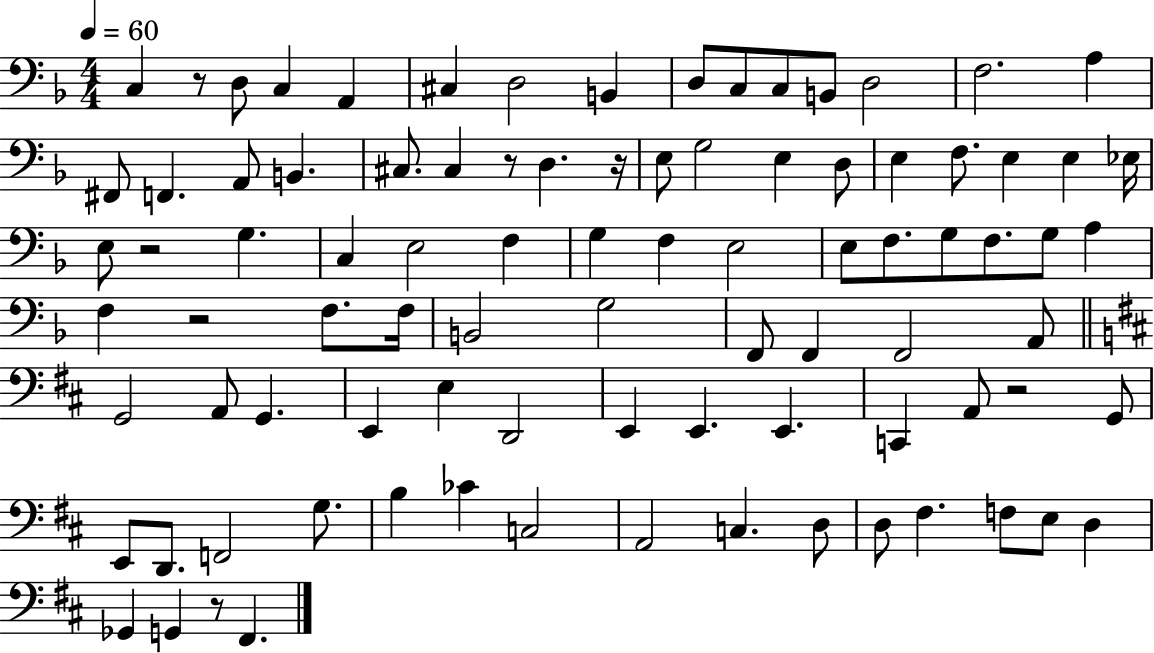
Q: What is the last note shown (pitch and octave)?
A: F#2